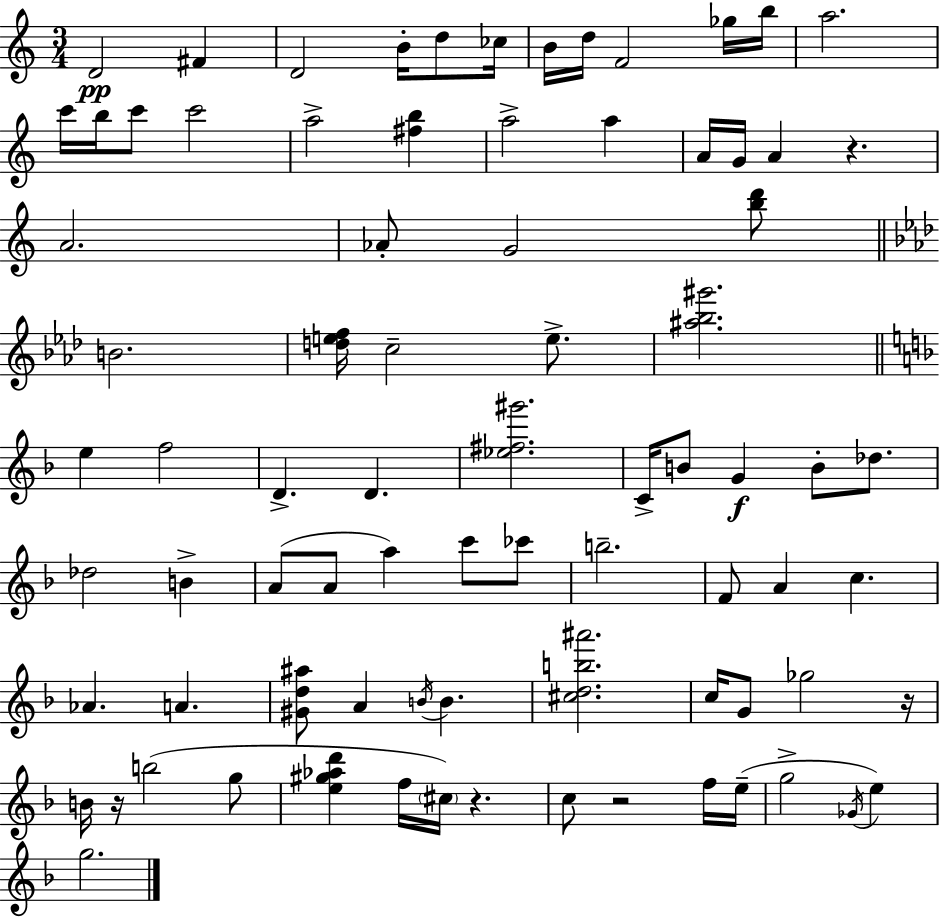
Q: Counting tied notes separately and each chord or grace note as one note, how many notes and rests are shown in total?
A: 81